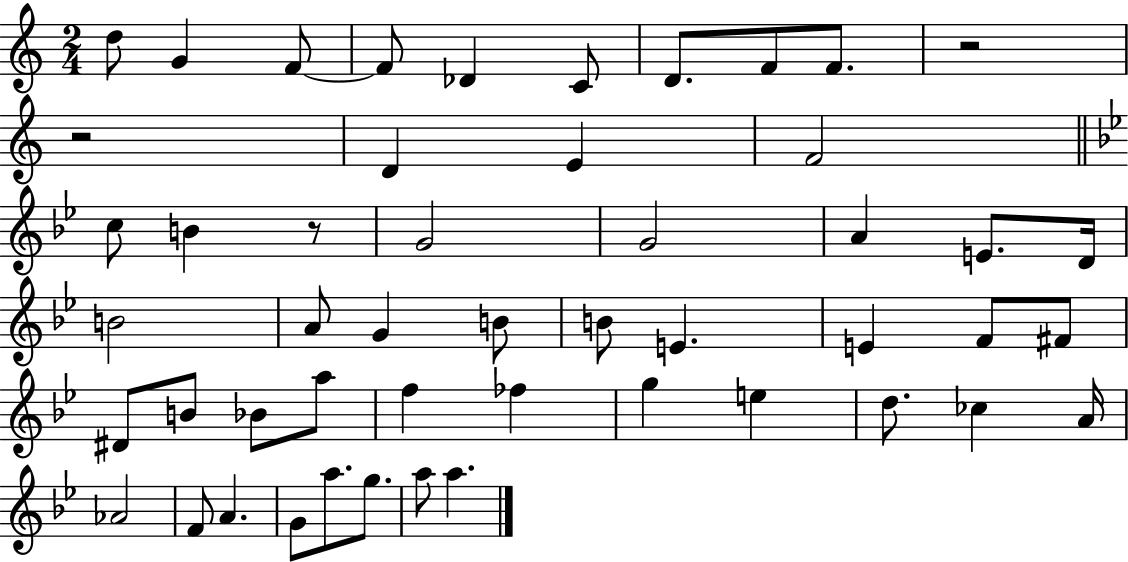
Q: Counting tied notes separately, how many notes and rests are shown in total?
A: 50